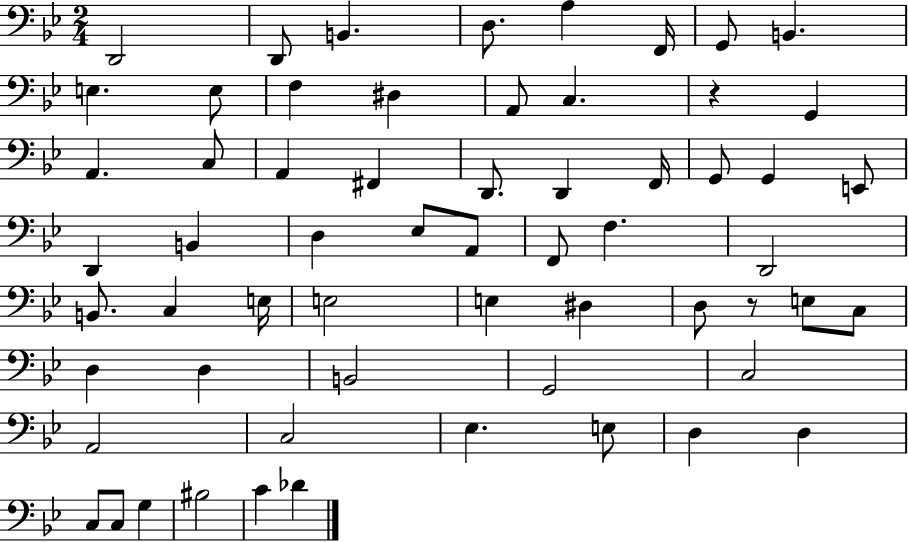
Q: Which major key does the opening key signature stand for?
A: Bb major